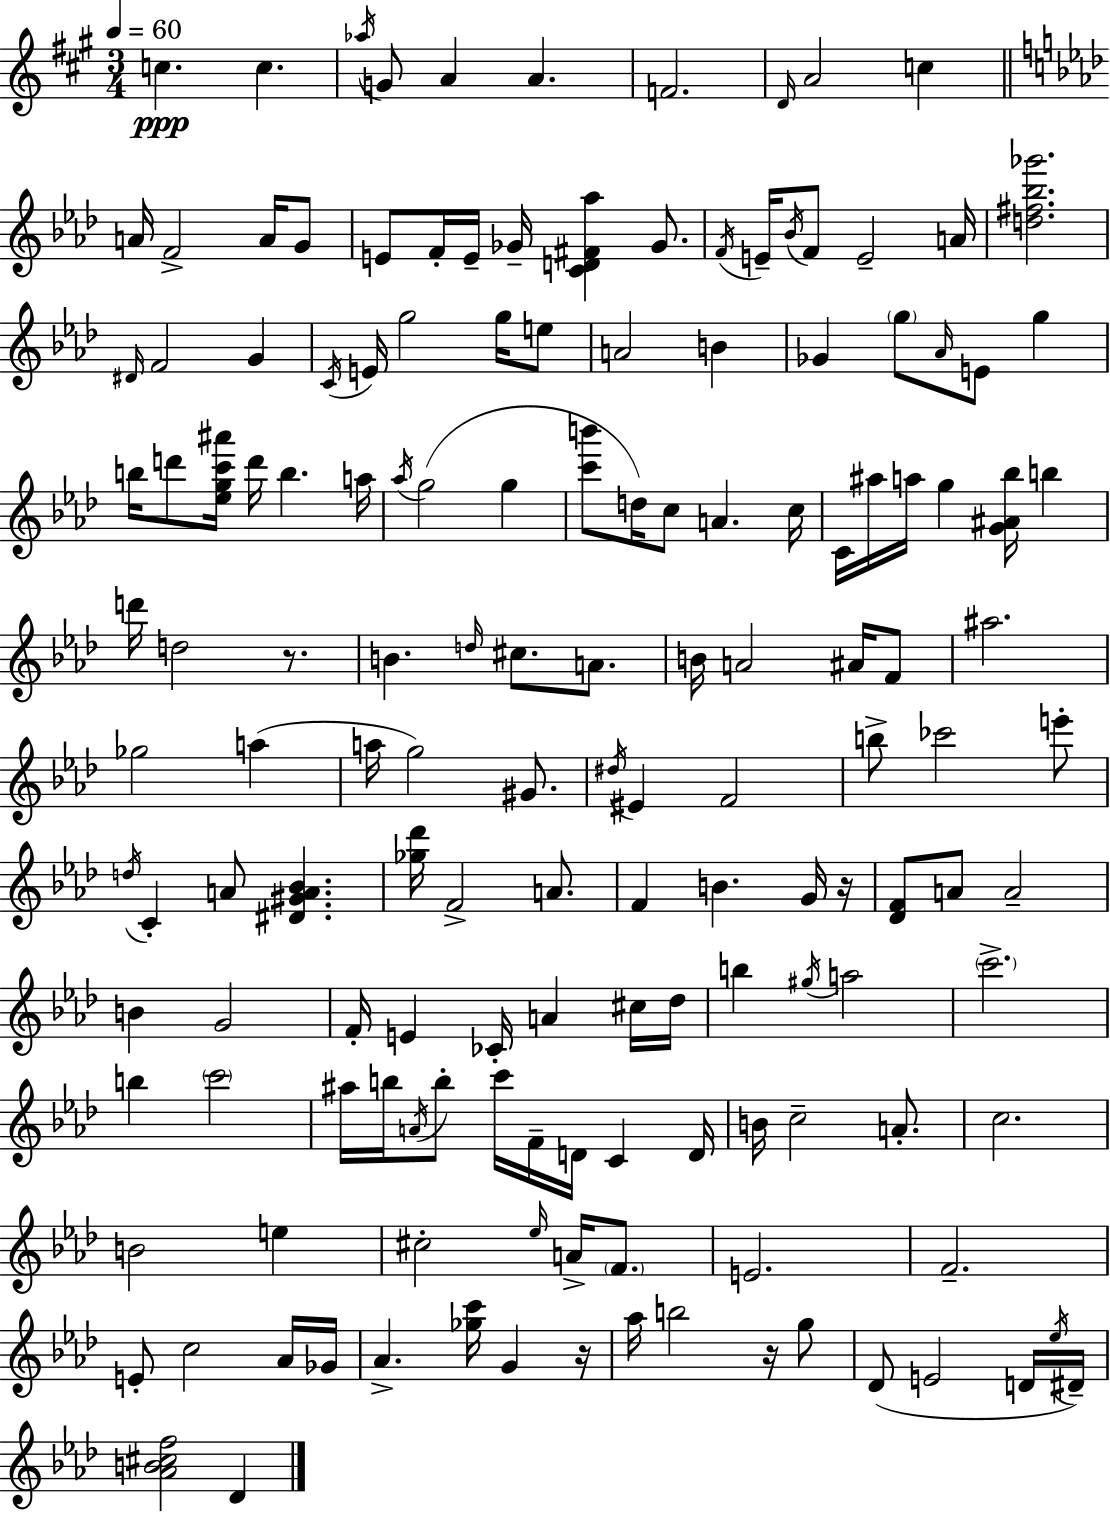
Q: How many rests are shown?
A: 4